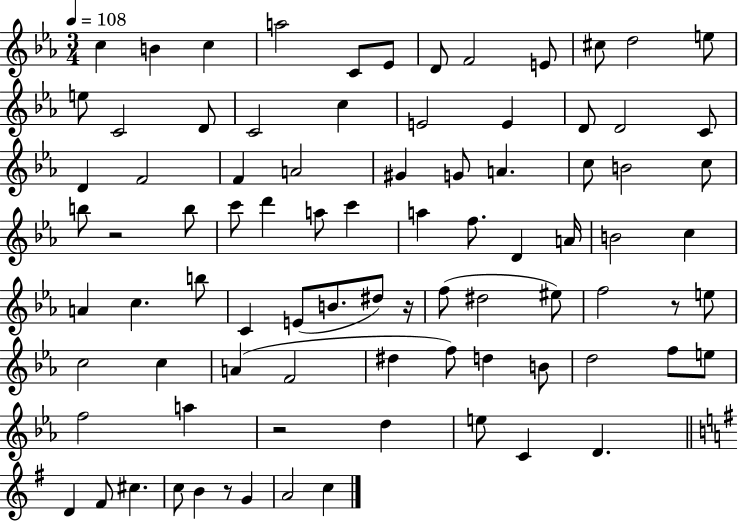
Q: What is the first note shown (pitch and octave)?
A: C5